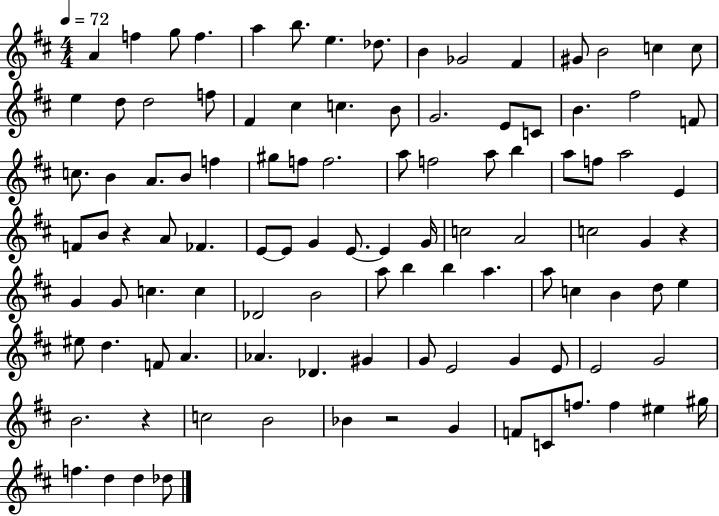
{
  \clef treble
  \numericTimeSignature
  \time 4/4
  \key d \major
  \tempo 4 = 72
  a'4 f''4 g''8 f''4. | a''4 b''8. e''4. des''8. | b'4 ges'2 fis'4 | gis'8 b'2 c''4 c''8 | \break e''4 d''8 d''2 f''8 | fis'4 cis''4 c''4. b'8 | g'2. e'8 c'8 | b'4. fis''2 f'8 | \break c''8. b'4 a'8. b'8 f''4 | gis''8 f''8 f''2. | a''8 f''2 a''8 b''4 | a''8 f''8 a''2 e'4 | \break f'8 b'8 r4 a'8 fes'4. | e'8~ e'8 g'4 e'8.~ e'4 g'16 | c''2 a'2 | c''2 g'4 r4 | \break g'4 g'8 c''4. c''4 | des'2 b'2 | a''8 b''4 b''4 a''4. | a''8 c''4 b'4 d''8 e''4 | \break eis''8 d''4. f'8 a'4. | aes'4. des'4. gis'4 | g'8 e'2 g'4 e'8 | e'2 g'2 | \break b'2. r4 | c''2 b'2 | bes'4 r2 g'4 | f'8 c'8 f''8. f''4 eis''4 gis''16 | \break f''4. d''4 d''4 des''8 | \bar "|."
}